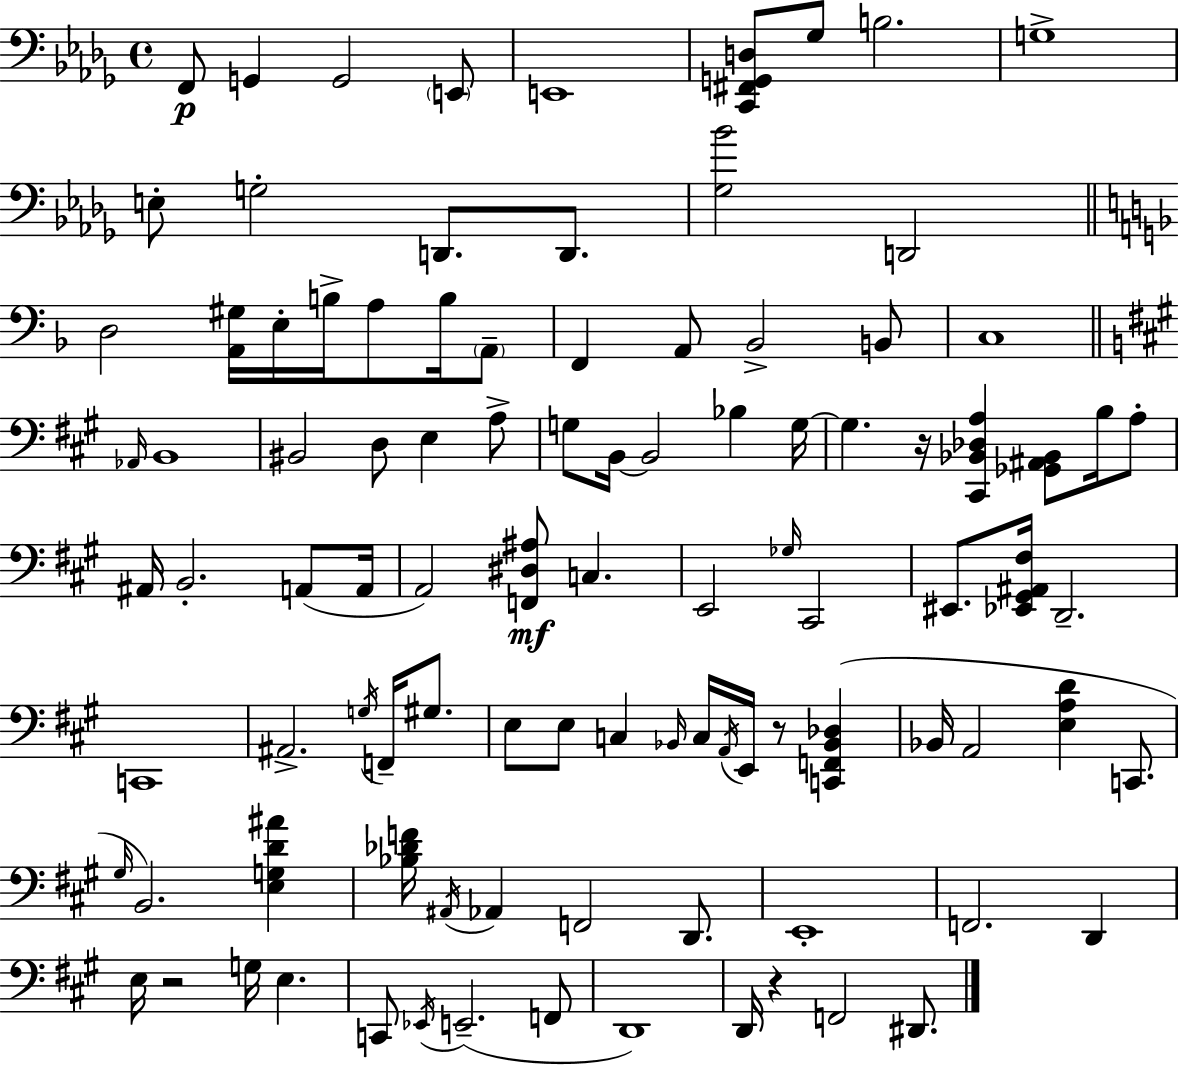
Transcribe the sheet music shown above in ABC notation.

X:1
T:
M:C
L:1/8
K:Bbm clef=bass
!p!F,, =G,,2 =G,,4 =E,, | =E,,8 | [C,,^F,,=G,,=D,] _G, =B,6 | !accent!=G,8 |
.=E, .=G,4 =D,,3/2 =D,,3/2 | [G,B]4 =D,,4 ||
K:Dm clef=bass
D,4 [A,,^G,]/2 .E,/2 !accent!=B,/2 A, =B,/2 !tenuto!A,, | F,,2 A,, !accent!B,,4 =B,, | C,8 ||
K:A clef=bass
{_A,,/2} B,,8 | ^B,,4 D, E,2 !accent!A, | =G, B,,/2- B,,4 _B,2 =G,/2- | =G,3 z/2 [C,,_B,,_D,A,]2 [_G,,^A,,_B,,] =B,/2 .=A, |
^A,,/2 .B,,6 (=A,, =A,,/2 | A,,4) !mf![=F,,^D,^A,] =C,3 | E,,4 {_G,/2} C,,4 | ^E,,3/2 [_E,,G,,^A,,F,]/2 !tenuto!D,,6 |
=C,,8 | !accent!^A,,6 {/=G,/2} !tenuto!=F,,/2 ^G,3/2 | E, E, =C,2 {_B,,/2} =C,/2 {/A,,/2} E,,/2 z ([=C,,=F,,_B,,_D,]2 | _B,,/2 A,,4 [E,A,D]2 =C,,3/2 |
{G,/2} B,,6) [E,=G,D^A]2 | [_B,_D=F]/2 {/^A,,/2} _A,,2 =F,,4 =D,,3/2 | .E,,8 | =F,,6 D,,2 |
E,/2 z4 =G,/2 E,3 | =C,, {/_E,,/2} (!tenuto!=E,,6 =F,, | D,,8) | D,,/2 z2 =F,,4 ^D,,3/2 |]